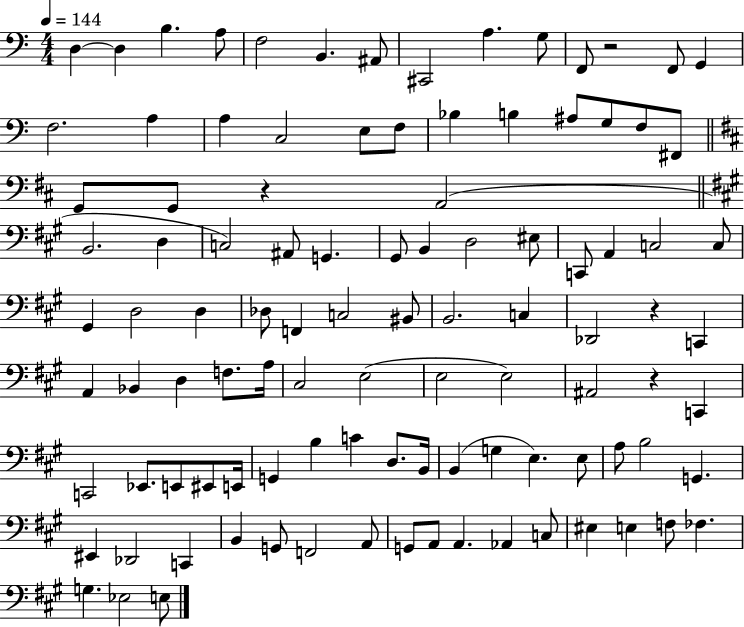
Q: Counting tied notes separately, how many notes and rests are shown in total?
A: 103